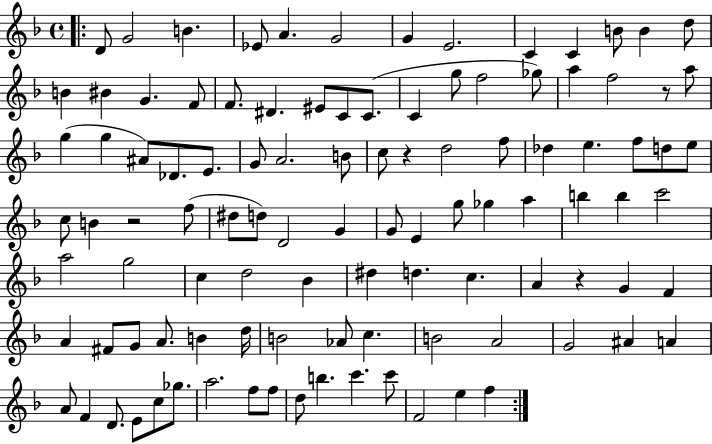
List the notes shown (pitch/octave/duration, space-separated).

D4/e G4/h B4/q. Eb4/e A4/q. G4/h G4/q E4/h. C4/q C4/q B4/e B4/q D5/e B4/q B#4/q G4/q. F4/e F4/e. D#4/q. E#4/e C4/e C4/e. C4/q G5/e F5/h Gb5/e A5/q F5/h R/e A5/e G5/q G5/q A#4/e Db4/e. E4/e. G4/e A4/h. B4/e C5/e R/q D5/h F5/e Db5/q E5/q. F5/e D5/e E5/e C5/e B4/q R/h F5/e D#5/e D5/e D4/h G4/q G4/e E4/q G5/e Gb5/q A5/q B5/q B5/q C6/h A5/h G5/h C5/q D5/h Bb4/q D#5/q D5/q. C5/q. A4/q R/q G4/q F4/q A4/q F#4/e G4/e A4/e. B4/q D5/s B4/h Ab4/e C5/q. B4/h A4/h G4/h A#4/q A4/q A4/e F4/q D4/e. E4/e C5/e Gb5/e. A5/h. F5/e F5/e D5/e B5/q. C6/q. C6/e F4/h E5/q F5/q